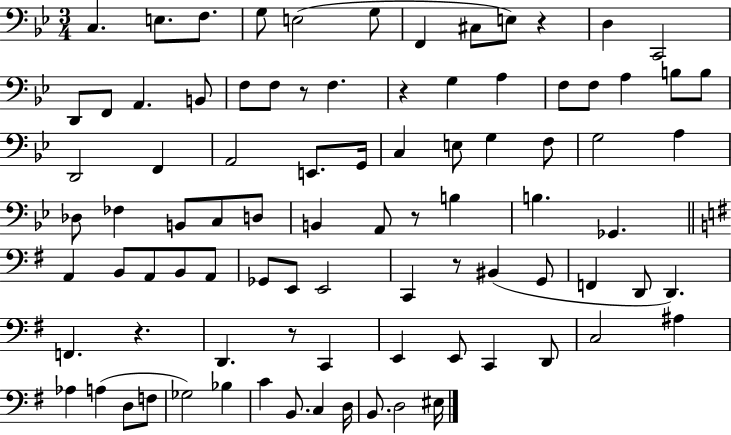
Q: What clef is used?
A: bass